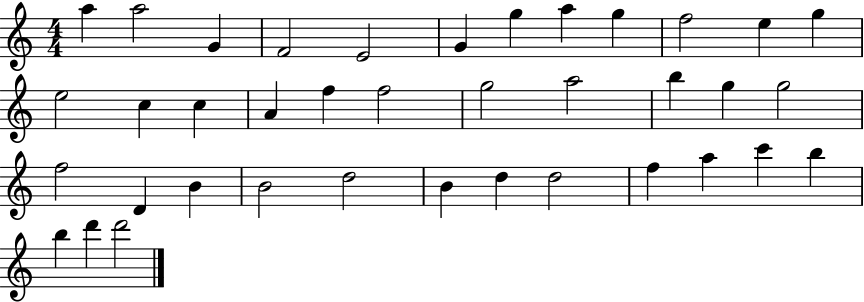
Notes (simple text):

A5/q A5/h G4/q F4/h E4/h G4/q G5/q A5/q G5/q F5/h E5/q G5/q E5/h C5/q C5/q A4/q F5/q F5/h G5/h A5/h B5/q G5/q G5/h F5/h D4/q B4/q B4/h D5/h B4/q D5/q D5/h F5/q A5/q C6/q B5/q B5/q D6/q D6/h